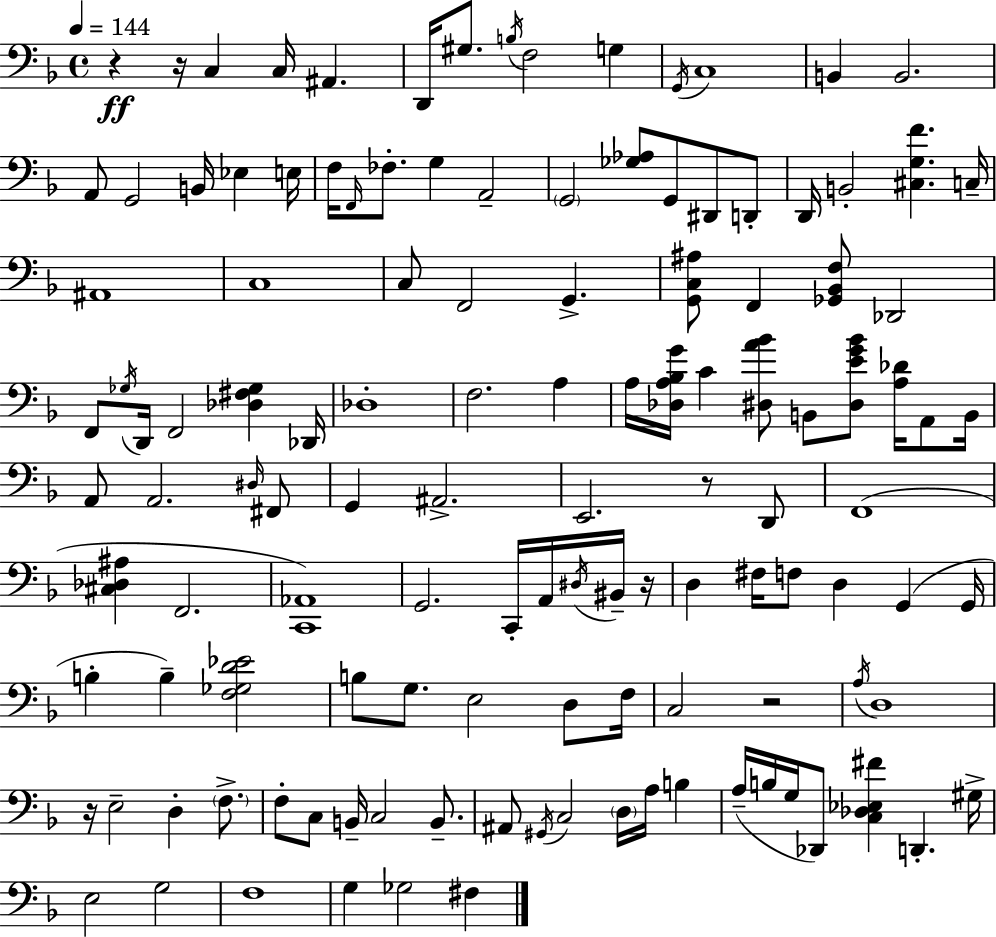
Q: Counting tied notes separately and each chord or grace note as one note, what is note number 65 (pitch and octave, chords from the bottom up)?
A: E2